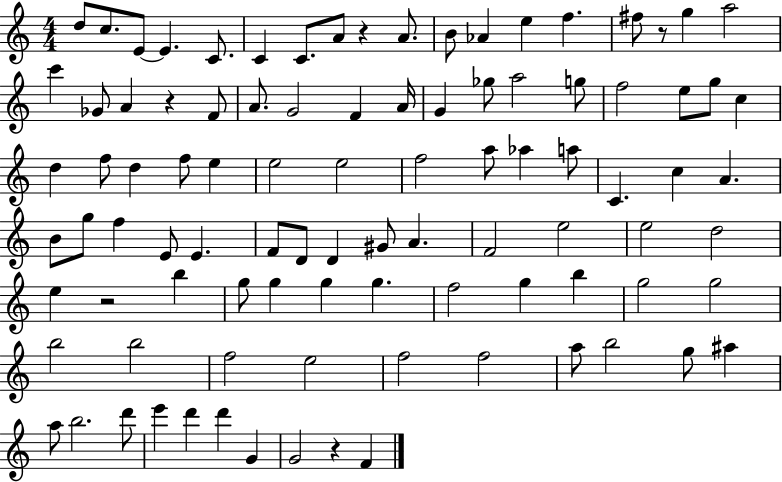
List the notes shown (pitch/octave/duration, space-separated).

D5/e C5/e. E4/e E4/q. C4/e. C4/q C4/e. A4/e R/q A4/e. B4/e Ab4/q E5/q F5/q. F#5/e R/e G5/q A5/h C6/q Gb4/e A4/q R/q F4/e A4/e. G4/h F4/q A4/s G4/q Gb5/e A5/h G5/e F5/h E5/e G5/e C5/q D5/q F5/e D5/q F5/e E5/q E5/h E5/h F5/h A5/e Ab5/q A5/e C4/q. C5/q A4/q. B4/e G5/e F5/q E4/e E4/q. F4/e D4/e D4/q G#4/e A4/q. F4/h E5/h E5/h D5/h E5/q R/h B5/q G5/e G5/q G5/q G5/q. F5/h G5/q B5/q G5/h G5/h B5/h B5/h F5/h E5/h F5/h F5/h A5/e B5/h G5/e A#5/q A5/e B5/h. D6/e E6/q D6/q D6/q G4/q G4/h R/q F4/q